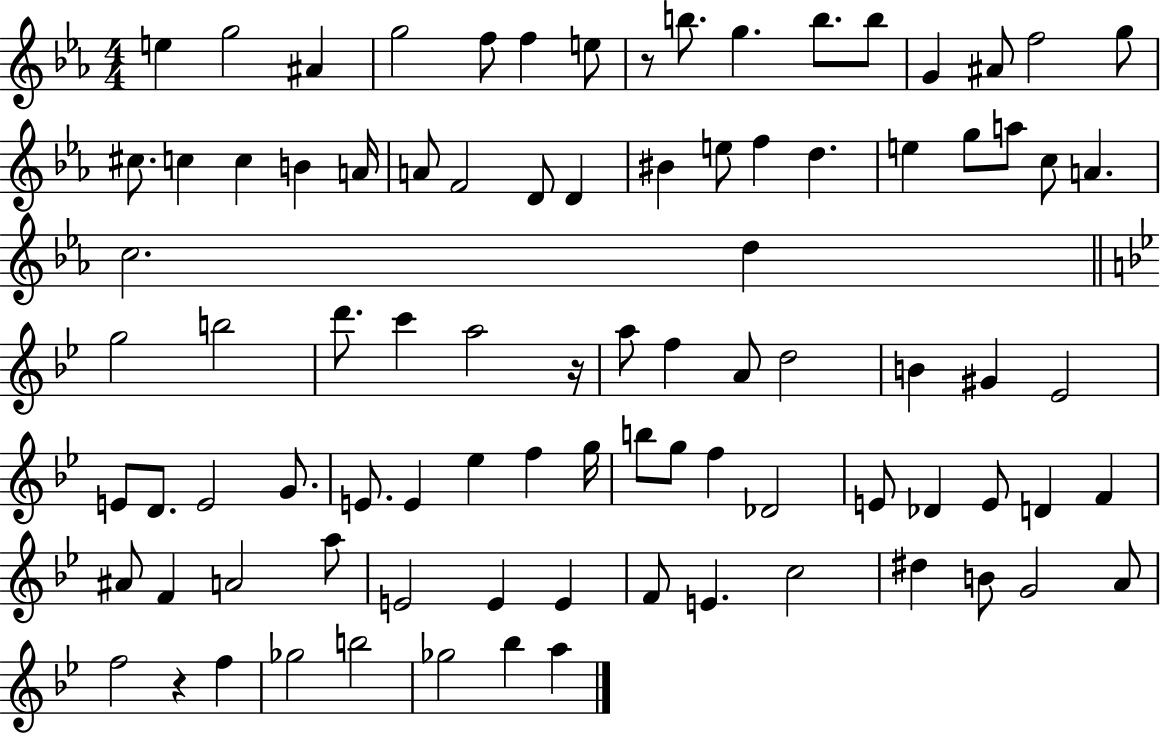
X:1
T:
M:4/4
L:1/8
K:Eb
=e2 g4 ^A2 | g4 f f2 =e | z =b3/2 g3 =b3/2 =b | G2 ^A f4 g |
^c3/2 =c2 =c2 =B2 =A/2 | =A F4 D D2 | ^B2 =e f2 d3 | =e2 g =a c =A3 |
c6 d2 ||
K:Gm
g4 =b4 | d'3/2 c'2 a4 z/2 | a f2 A d4 | =B2 ^G2 E4 |
=E D3/2 =E4 G3/2 | =E3/2 =E2 _e2 f2 g/2 | =b g f2 _D4 | =E _D2 =E =D2 F2 |
^A F2 =A4 =a | =E4 =E2 =E2 | F =E3 c4 | ^d2 =B G4 A |
f4 z2 f2 | _g4 =b4 | _g4 b2 a2 |]